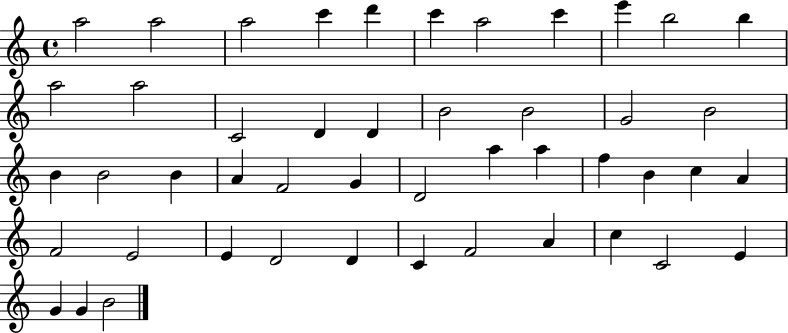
X:1
T:
M:C
L:1/8
K:C
a4 a4 | a4 c'2 d'2 | c'2 a4 c'2 | e'2 b4 b2 |
a4 a4 | C4 D2 D2 | B4 B4 | G4 B4 |
B2 B4 B2 | A2 F4 G2 | D4 a2 a2 | f2 B2 c2 A2 |
F4 E4 | E2 D4 D2 | C2 F4 A2 | c2 C4 E2 |
G2 G2 B4 |]